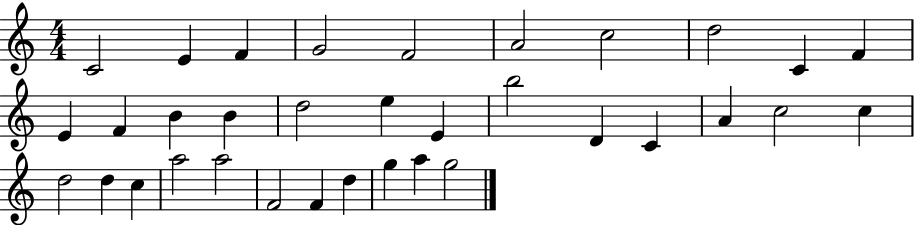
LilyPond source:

{
  \clef treble
  \numericTimeSignature
  \time 4/4
  \key c \major
  c'2 e'4 f'4 | g'2 f'2 | a'2 c''2 | d''2 c'4 f'4 | \break e'4 f'4 b'4 b'4 | d''2 e''4 e'4 | b''2 d'4 c'4 | a'4 c''2 c''4 | \break d''2 d''4 c''4 | a''2 a''2 | f'2 f'4 d''4 | g''4 a''4 g''2 | \break \bar "|."
}